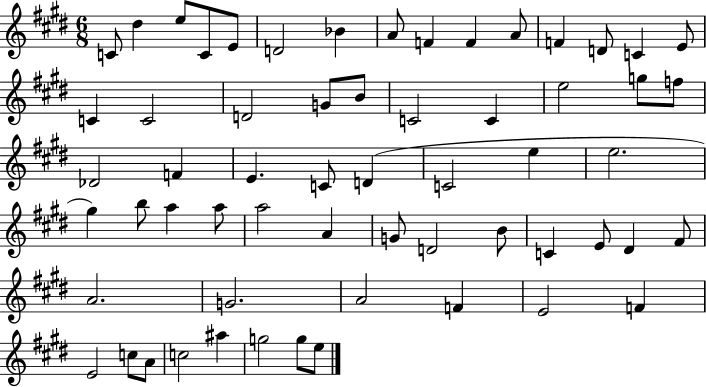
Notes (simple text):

C4/e D#5/q E5/e C4/e E4/e D4/h Bb4/q A4/e F4/q F4/q A4/e F4/q D4/e C4/q E4/e C4/q C4/h D4/h G4/e B4/e C4/h C4/q E5/h G5/e F5/e Db4/h F4/q E4/q. C4/e D4/q C4/h E5/q E5/h. G#5/q B5/e A5/q A5/e A5/h A4/q G4/e D4/h B4/e C4/q E4/e D#4/q F#4/e A4/h. G4/h. A4/h F4/q E4/h F4/q E4/h C5/e A4/e C5/h A#5/q G5/h G5/e E5/e